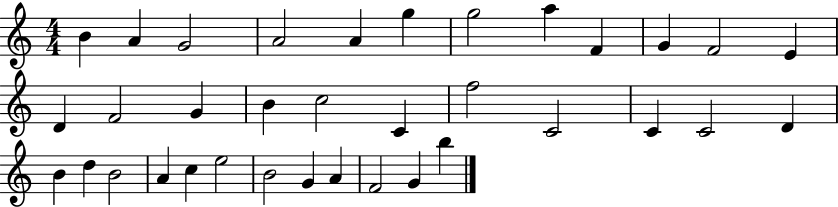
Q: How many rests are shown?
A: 0